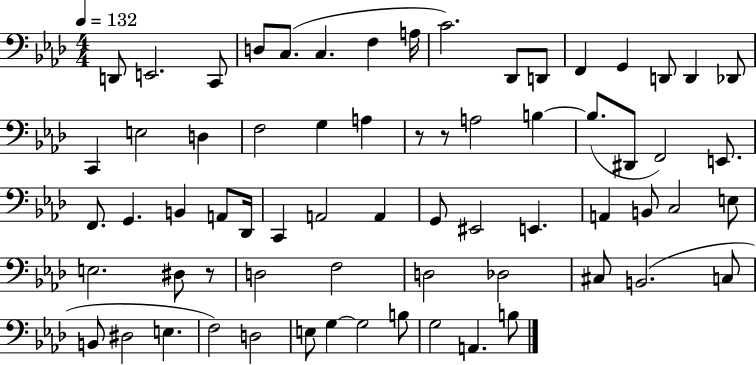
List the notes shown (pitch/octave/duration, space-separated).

D2/e E2/h. C2/e D3/e C3/e. C3/q. F3/q A3/s C4/h. Db2/e D2/e F2/q G2/q D2/e D2/q Db2/e C2/q E3/h D3/q F3/h G3/q A3/q R/e R/e A3/h B3/q B3/e. D#2/e F2/h E2/e. F2/e. G2/q. B2/q A2/e Db2/s C2/q A2/h A2/q G2/e E#2/h E2/q. A2/q B2/e C3/h E3/e E3/h. D#3/e R/e D3/h F3/h D3/h Db3/h C#3/e B2/h. C3/e B2/e D#3/h E3/q. F3/h D3/h E3/e G3/q G3/h B3/e G3/h A2/q. B3/e